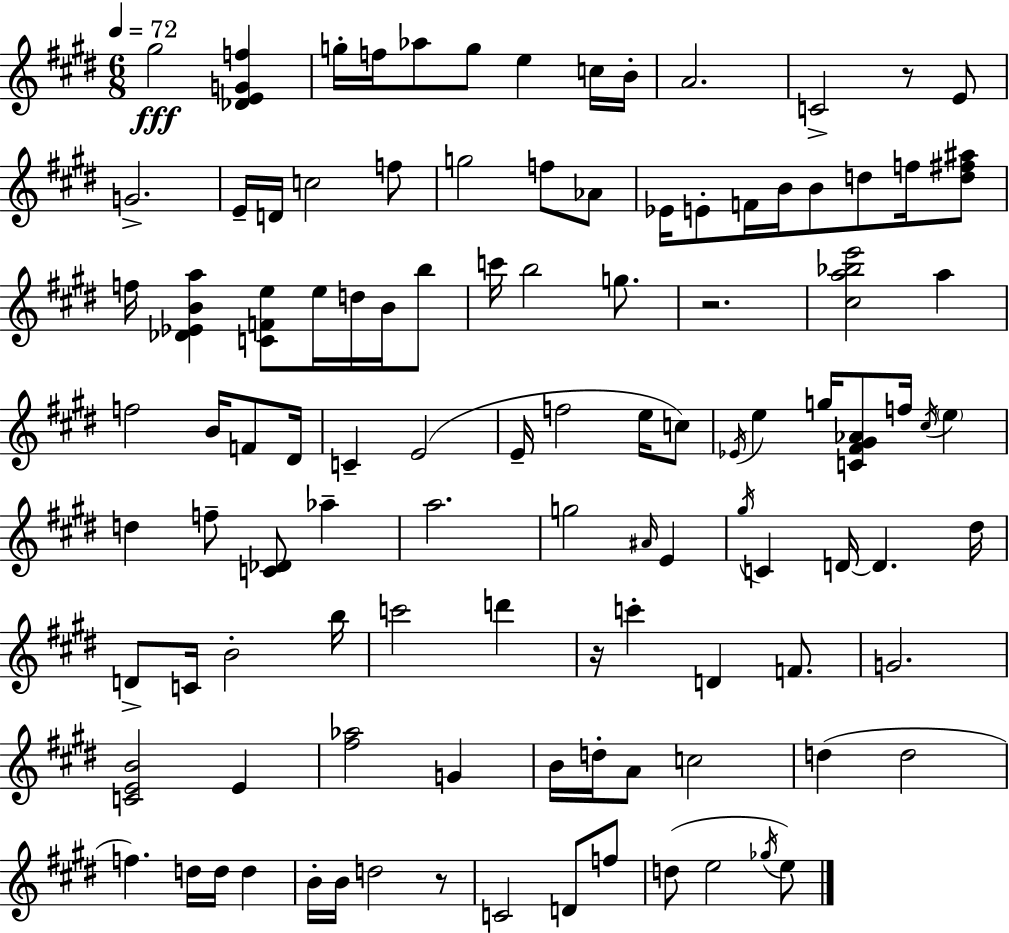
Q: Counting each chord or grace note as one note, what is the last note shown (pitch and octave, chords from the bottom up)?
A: E5